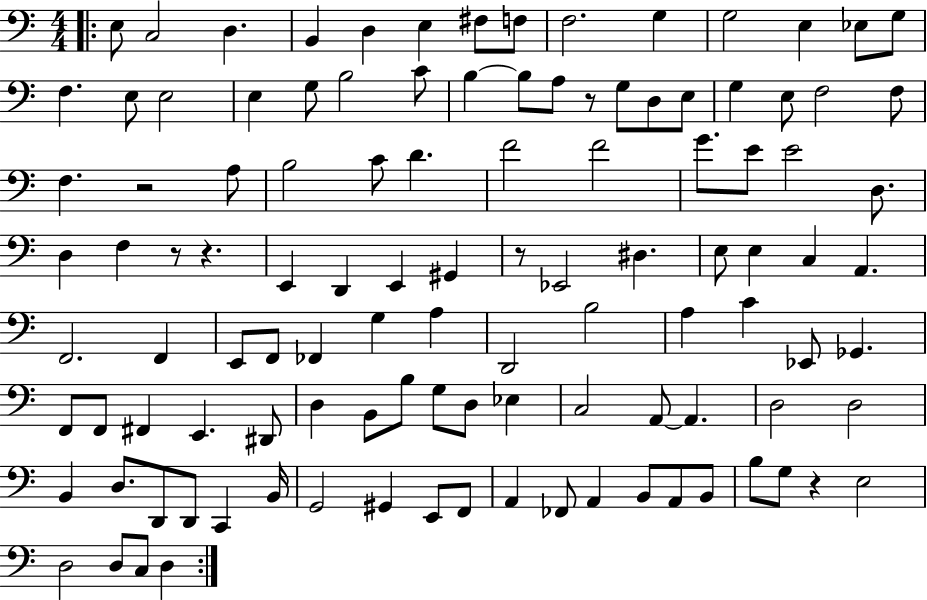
X:1
T:
M:4/4
L:1/8
K:C clef=bass
|: E, C,4 D,3 | B,,2 D,2 E,2 ^F, =F, | F,6 G,2 | G,4 E,2 _E, G, |
F,3 E, E,4 | E,2 G, B,4 C | B,2- B, A, z G, D, E, | G,2 E, F,4 F, |
F,3 z4 A, | B,4 C D3 | F4 F4 | G3/2 E E4 D,3/2 |
D,2 F,2 z z3 | E,,2 D,,2 E,,2 ^G,,2 | z _E,,4 ^D,3 | E, E,2 C,2 A,,3 |
F,,6 F,,2 | E,, F,, _F,,2 G,2 A,2 | D,,4 B,4 | A,2 C2 _E,, _G,,3 |
F,, F,, ^F,,2 E,,3 ^D,, | D,2 B,, B, G, D, _E,2 | C,4 A,,- A,,3 | D,4 D,4 |
B,,2 D,3/2 D,, D,, C,,2 B,,/2 | G,,4 ^G,,2 E,, F,, | A,,2 _F,, A,,2 B,, A,, B,, | B, G, z2 E,4 |
D,4 D, C, D,2 :|